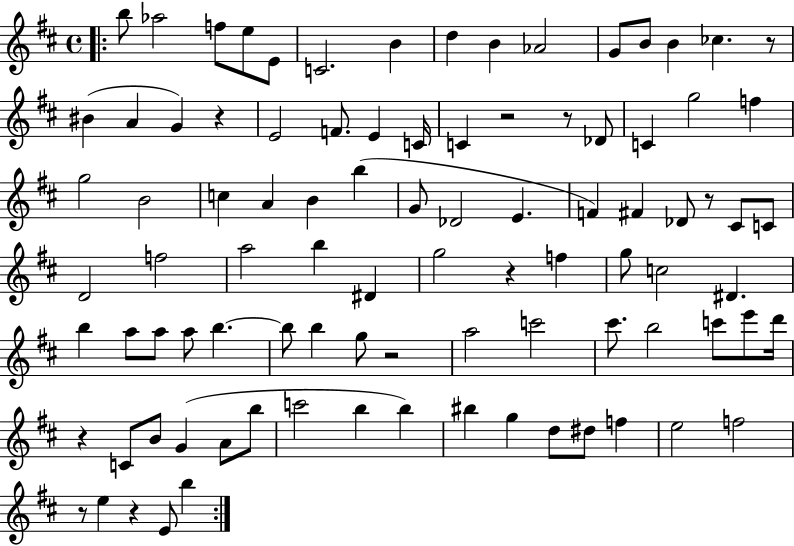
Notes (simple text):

B5/e Ab5/h F5/e E5/e E4/e C4/h. B4/q D5/q B4/q Ab4/h G4/e B4/e B4/q Cb5/q. R/e B#4/q A4/q G4/q R/q E4/h F4/e. E4/q C4/s C4/q R/h R/e Db4/e C4/q G5/h F5/q G5/h B4/h C5/q A4/q B4/q B5/q G4/e Db4/h E4/q. F4/q F#4/q Db4/e R/e C#4/e C4/e D4/h F5/h A5/h B5/q D#4/q G5/h R/q F5/q G5/e C5/h D#4/q. B5/q A5/e A5/e A5/e B5/q. B5/e B5/q G5/e R/h A5/h C6/h C#6/e. B5/h C6/e E6/e D6/s R/q C4/e B4/e G4/q A4/e B5/e C6/h B5/q B5/q B#5/q G5/q D5/e D#5/e F5/q E5/h F5/h R/e E5/q R/q E4/e B5/q